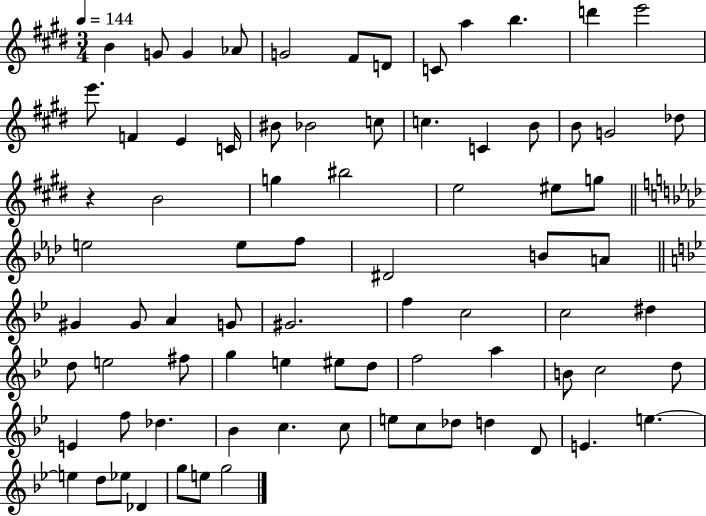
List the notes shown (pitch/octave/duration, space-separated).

B4/q G4/e G4/q Ab4/e G4/h F#4/e D4/e C4/e A5/q B5/q. D6/q E6/h E6/e. F4/q E4/q C4/s B#4/e Bb4/h C5/e C5/q. C4/q B4/e B4/e G4/h Db5/e R/q B4/h G5/q B#5/h E5/h E#5/e G5/e E5/h E5/e F5/e D#4/h B4/e A4/e G#4/q G#4/e A4/q G4/e G#4/h. F5/q C5/h C5/h D#5/q D5/e E5/h F#5/e G5/q E5/q E#5/e D5/e F5/h A5/q B4/e C5/h D5/e E4/q F5/e Db5/q. Bb4/q C5/q. C5/e E5/e C5/e Db5/e D5/q D4/e E4/q. E5/q. E5/q D5/e Eb5/e Db4/q G5/e E5/e G5/h